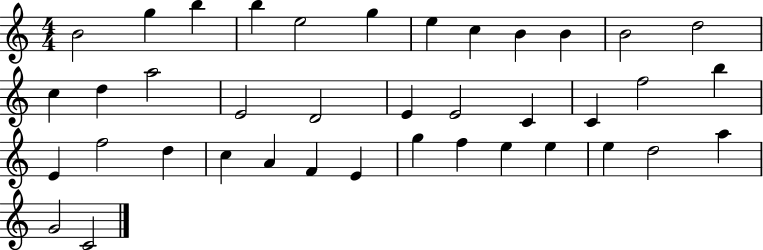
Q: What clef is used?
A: treble